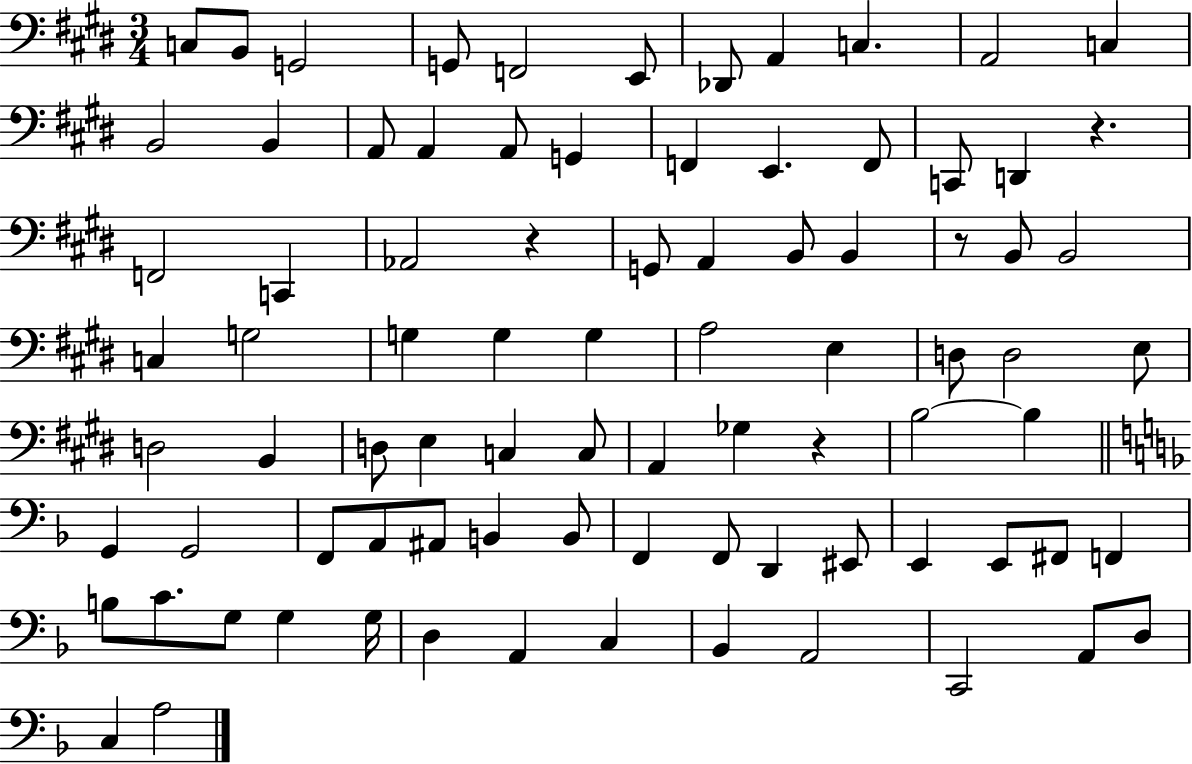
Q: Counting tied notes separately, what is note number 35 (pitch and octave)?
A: G3